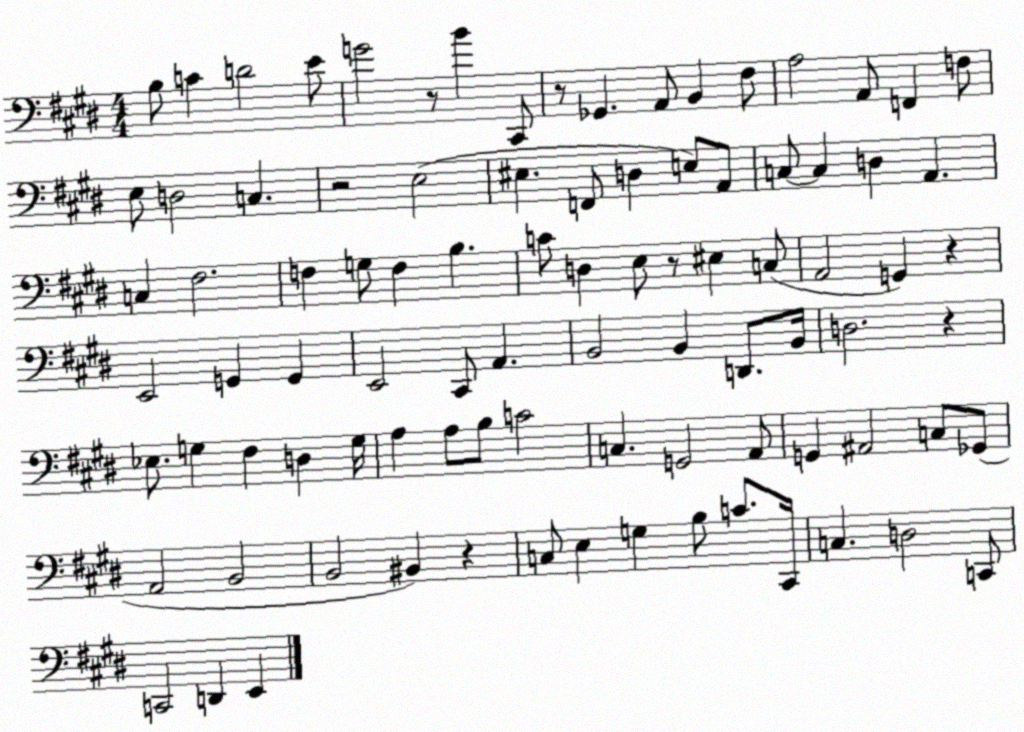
X:1
T:
M:4/4
L:1/8
K:E clef=bass
B, =C2 =D4 E | =G4 z B2 C,, | z _G,,3 A,, B,,2 F, | A,4 A,, =F,,2 =F, |
E, =D,4 =C,3 | z4 (E,4 | ^E,3 =F,, =D,2 =E,) A,, | =C,- =C,2 =D,2 A,,3 |
=C,2 F,6 | =F,2 =G, =F,2 B,3 | =C =D,2 E, z ^E,2 (=C, | A,,4 =G,,2) z2 |
E,,4 =G,,2 =G,,2 | E,,4 C,, A,,3 | B,,4 B,,2 =D,,3/2 B,,/2 | =D,6 z2 |
_E,3/2 =G,2 F,2 =D,2 =G,/2 | A,2 A, B, =C4 | =C,3 =G,,4 A,, | =G,,2 ^A,,4 =C, (_G,, |
A,,4 B,,4 | B,,4 ^B,,2) z2 | =C, E,2 =G,2 B, =C3/2 ^C,,/2 | =C,3 =D,4 =C,, |
=C,,4 =D,,2 E,,2 |]